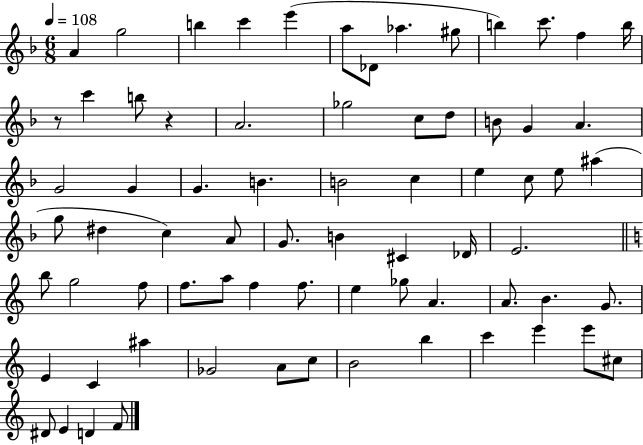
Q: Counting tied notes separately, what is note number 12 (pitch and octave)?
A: F5